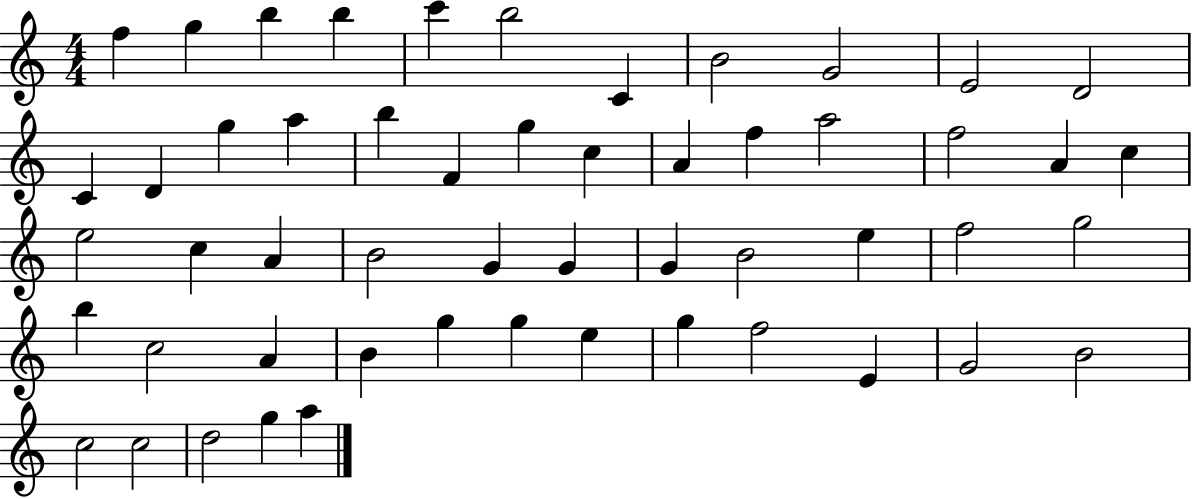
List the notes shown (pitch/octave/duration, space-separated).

F5/q G5/q B5/q B5/q C6/q B5/h C4/q B4/h G4/h E4/h D4/h C4/q D4/q G5/q A5/q B5/q F4/q G5/q C5/q A4/q F5/q A5/h F5/h A4/q C5/q E5/h C5/q A4/q B4/h G4/q G4/q G4/q B4/h E5/q F5/h G5/h B5/q C5/h A4/q B4/q G5/q G5/q E5/q G5/q F5/h E4/q G4/h B4/h C5/h C5/h D5/h G5/q A5/q